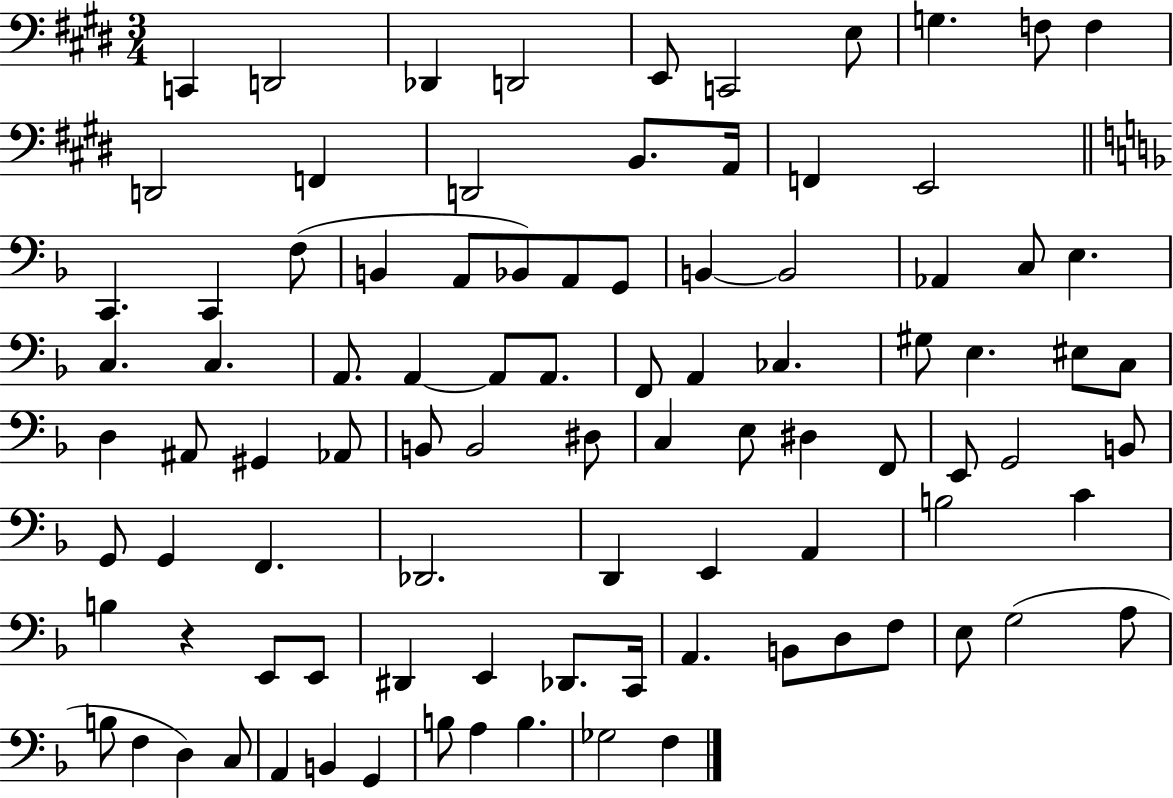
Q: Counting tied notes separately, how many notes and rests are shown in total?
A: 93